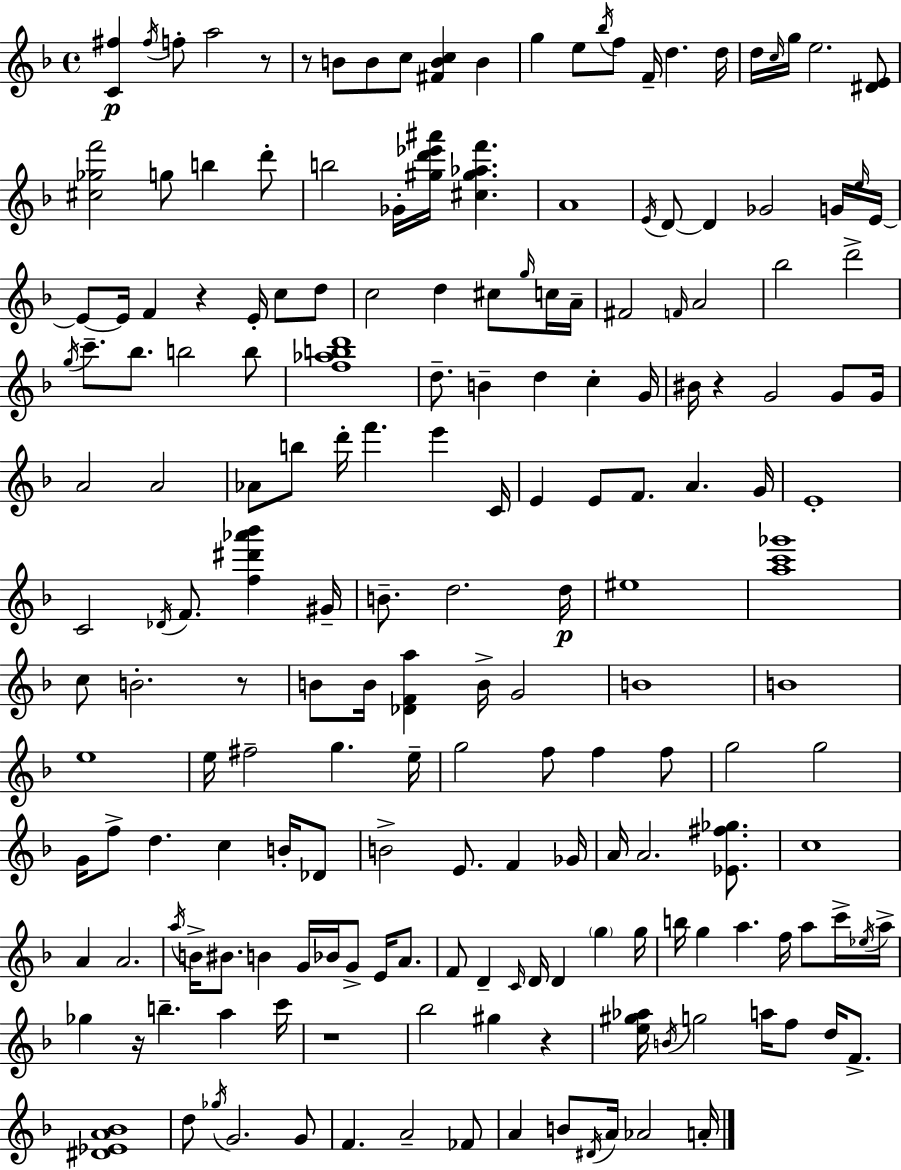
X:1
T:
M:C
L:1/8
K:F
!p![C^f]2 {/^f/2} .=f a4 z | z =B =B c [^F=Bc]2 =B2 | g2 e {/b/2} f !tenuto!F/2 d3 d/2 | d/2 {c/2} g/2 e6 [^DE] |
[^c_gf']4 =g =b2 .d' | =b4 ._G/2 [^gd'_e'^a']/2 [^c^g_af']3 | A8 | {/E/2} D- D2 _G4 =G/2 {e/2} E/2- |
E- E/2 F2 z2 .E/2 c d | c4 d2 ^c {g/2} =c/2 !tenuto!A/2 | ^F4 {=F/2} A4 | b4 !accent!d'4 |
{/g/2} !tenuto!c'3/2 b3/2 =b4 =b | [f_a=bd']8 | !tenuto!d3/2 !tenuto!=B2 d2 .c2 G/2 | ^B/2 z2 G4 G G/2 |
A4 A4 | _A =b .d'/2 f'3 e'2 C/2 | E2 E F3/2 A3 G/2 | .E8 |
C4 {/_D/2} F3/2 [f^d'_a'b']2 !tenuto!^G/2 | !tenuto!=B3/2 d6 !p!d/2 | ^e8 | [ac'_g']8 |
c .=B6 z | =B =B/2 [_DFa]2 !accent!=B/2 G4 | =B8 | =B8 |
e8 | e/2 !tenuto!^f4 g3 !tenuto!e/2 | g4 f f2 f | g4 g4 |
G/2 !accent!f d3 c2 .=B/2 _D | !accent!=B4 E3/2 F2 _G/2 | A/2 A6 [_E^f_g]3/2 | c8 |
A2 A6 | {/a/2} !accent!=B/2 ^B3/2 =B2 G/2 _B/2 !accent!G E/2 A3/2 | F !tenuto!D2 {C/2} D/2 D2 g2 g/2 | =b/2 g2 a3 f/2 a !accent!c'/2 {/_e/2} !accent!a/2 |
_g2 z/2 !tenuto!=b3 a2 c'/2 | z8 | b4 ^g2 z2 | [e^g_a]/2 {/=B/2} =g4 =a/2 f d/2 !accent!F3/2 |
[^D_EAB]8 | d {/_g/2} =G6 =G | F3 !tenuto!A4 _F | A2 =B {/^D/2} A/2 _A4 .=A/2 |]